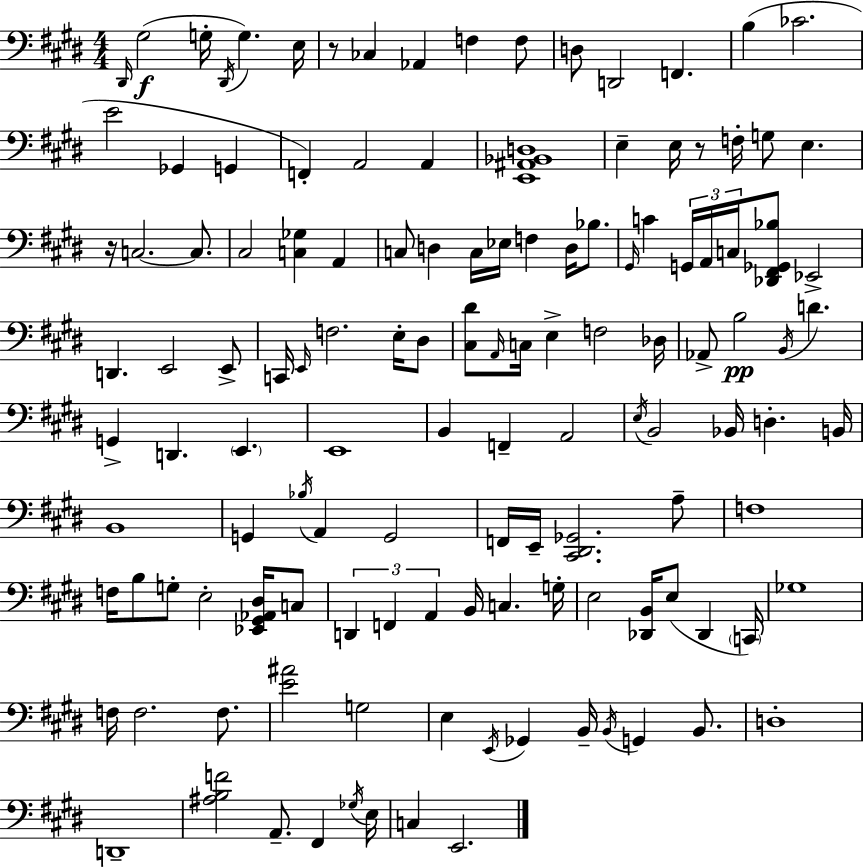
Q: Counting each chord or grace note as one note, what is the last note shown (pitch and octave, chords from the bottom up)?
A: E2